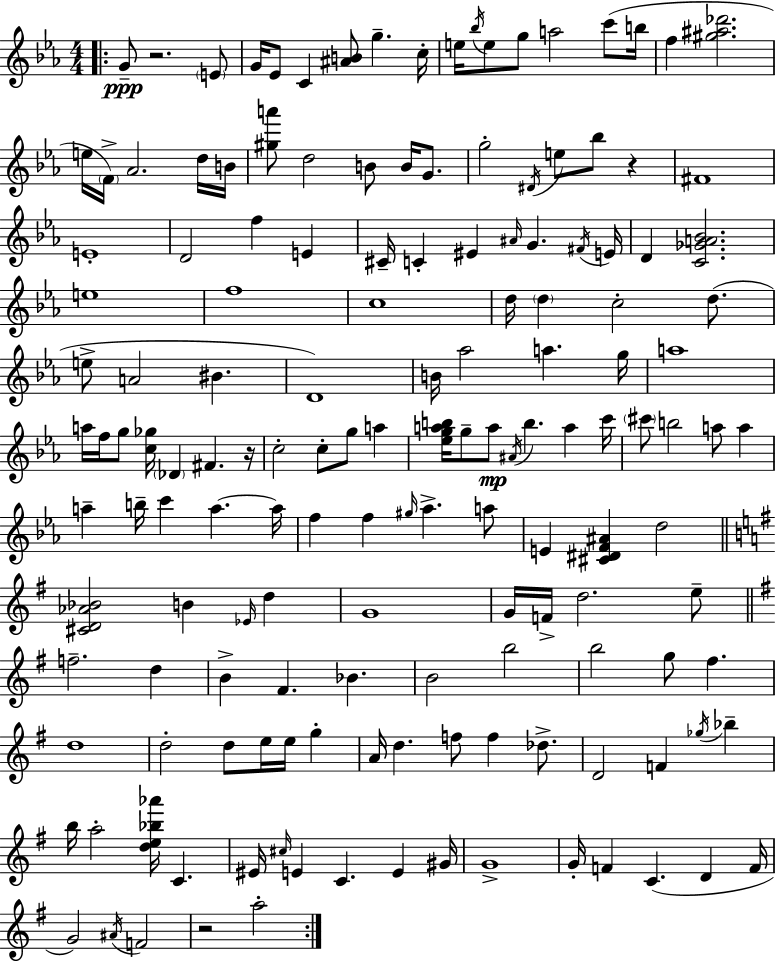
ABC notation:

X:1
T:
M:4/4
L:1/8
K:Eb
|: !ppp!!tenuto!G z6 =E | G/2 E C2 [^A=B] !tenuto!g3 .c/2 | =e/2 {/b/2} =e g =a4 (c' =b/2 | f2 [^g^a_d']6 |
=e/2 !accent!F/2) A6 d/2 =B/2 | [^g=a'] d4 =B =B/2 =G3/2 | .g4 {/^D/2} =e b z2 | ^F8 |
.=E8 | D4 f2 =E2 | !tenuto!^C/2 .=C2 ^E2 {^A/2} G3 {/^F/2} =E/2 | D2 [C_G=AB]6 |
=e8 | f8 | c8 | d/2 d2 .c4 (d3/2 |
!accent!=e =A4 ^B3 | D8) | =B/2 a4 =a3 g/2 | =a8 |
=a/2 f/2 g [c_g]/2 _D2 ^F3 z/2 | .c4 .c g =a2 | [eg=a=b]/2 !tenuto!g !mp!=a {/^A/2} =b3 =a2 c'/2 | ^c' =b4 =a =a2 |
!tenuto!=a2 !tenuto!=b/2 c'2 =a3- =a/2 | f2 f2 {^g/2} !accent!a3 =a | =E2 [^C^DF^A]2 =d4 ||
K:G
[^CD_A_B]4 =B2 {_E/2} d2 | G8 | G/2 !accent!=F/2 d6 !tenuto!e ||
K:Em
!tenuto!=f6 d2 | !accent!B2 F3 _B3 | B4 b4 | b4 g f3 |
d8 | .d4 d e/2 e/2 .g2 | A/2 d3 =f =f2 !accent!_d3/2 | D4 =F2 {/_g/2} !tenuto!_b2 |
b/2 .a4 [de_b_a']/2 C3 | ^E/2 {^c/2} =E2 =C3 =E2 ^G/2 | !accent!G8 | .G/2 =F2 (C3 D2 =F/2 |
G4) {/^A/2} =F4 | z4 .a4 :|